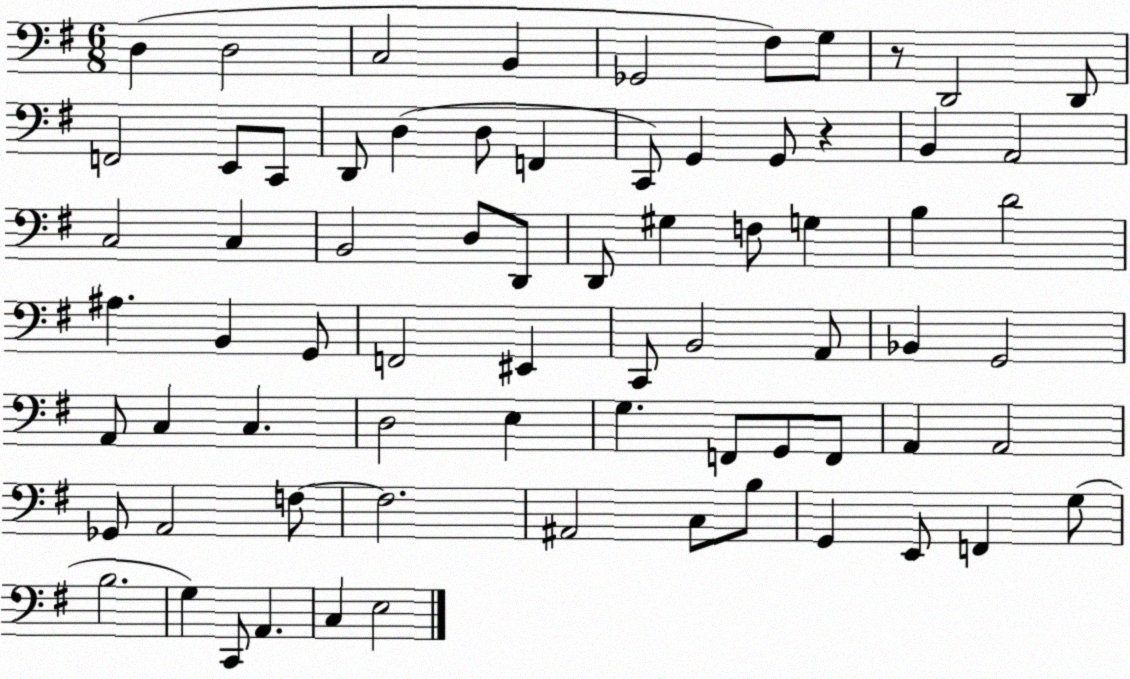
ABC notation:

X:1
T:
M:6/8
L:1/8
K:G clef=bass
(D,2 D,4 | C,4 B,,2 | _G,,4 F,) =G, | z D,,4 D,, |
=F,,4 E,, C,, | D,, (D,2 D, =F,,2 | C,,) G,,2 G,, z2 | B,,2 A,,4 |
C,4 C,2 | B,,4 D, D,, | D,, ^G,2 =F, =G,2 | B,2 D4 |
^A,3 B,,2 G,, | =F,,4 ^E,,2 | C,, B,,4 A,, | _B,,2 G,,4 |
A,, C,2 C,3 | D,4 E,2 | G,3 =F,, G,, =F,, | A,,2 A,,4 |
_G,, A,,4 =F,- | =F,6 | ^A,,4 C, B, | G,,2 E,, =F,,2 (G, |
B,6 | G,2) C,, A,,3 | C,2 E,4 |]